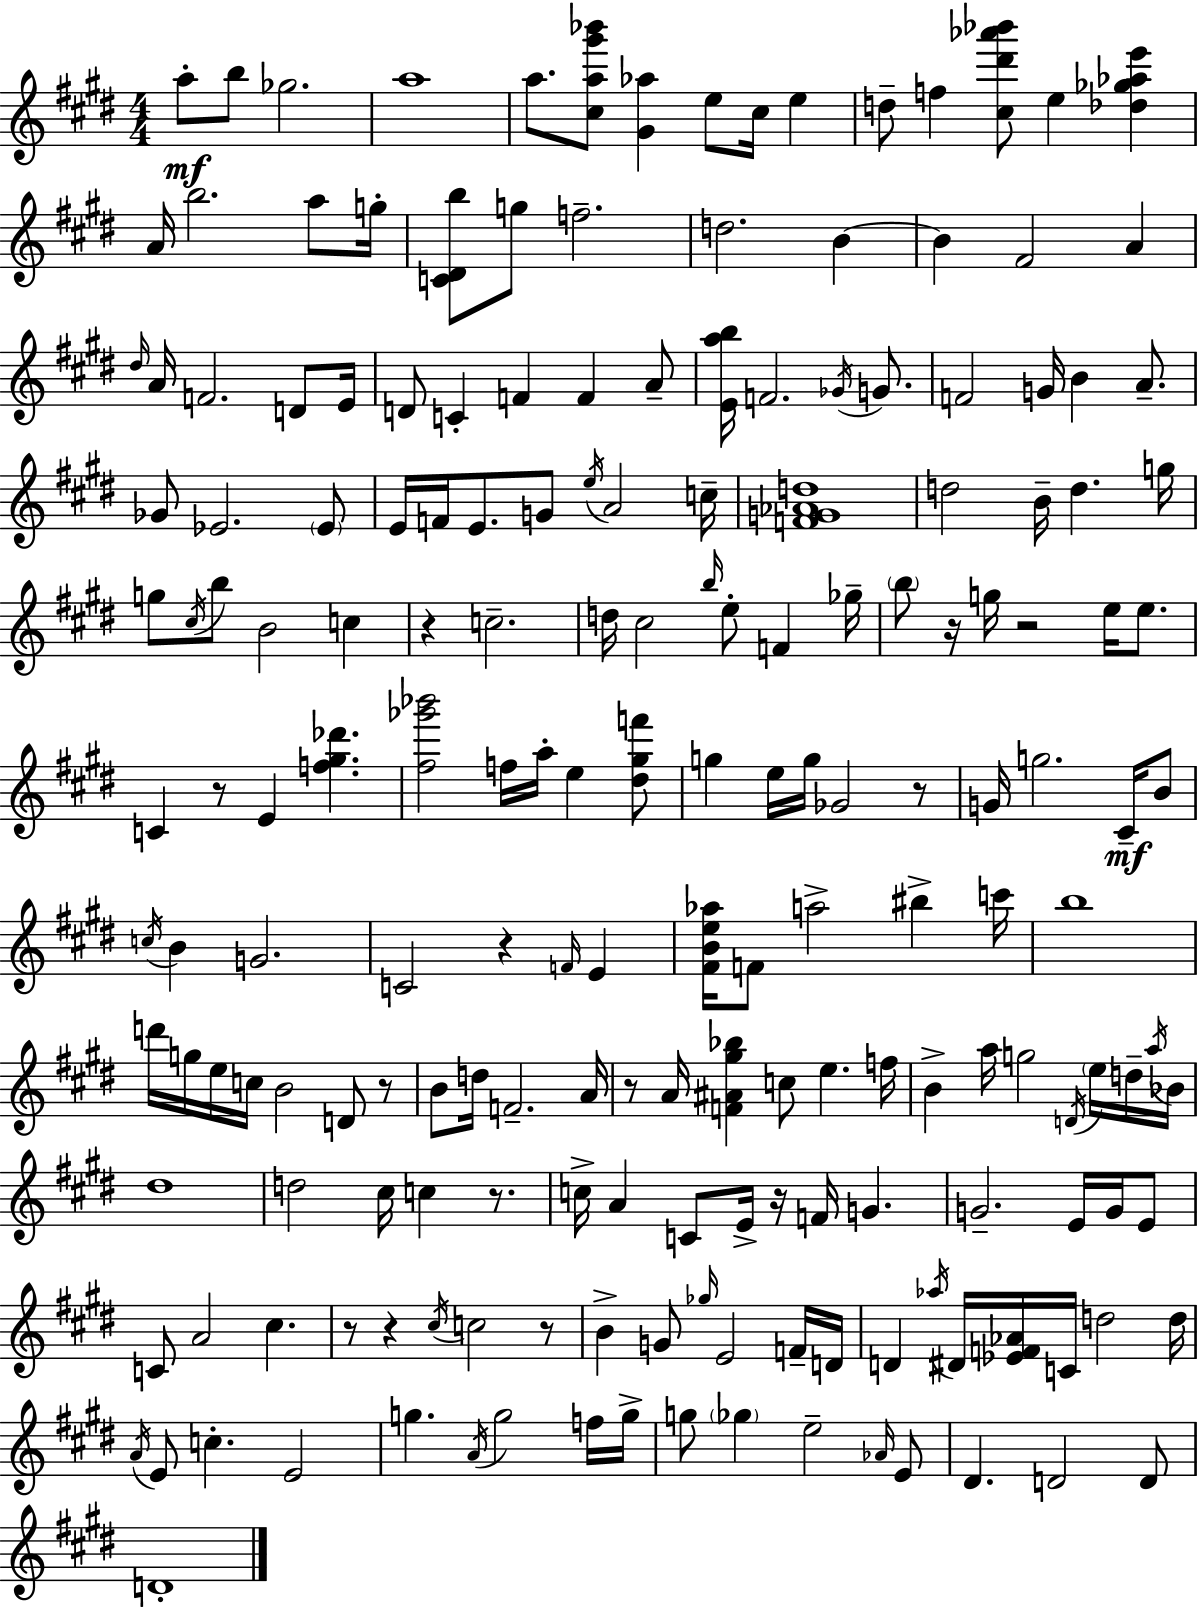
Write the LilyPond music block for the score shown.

{
  \clef treble
  \numericTimeSignature
  \time 4/4
  \key e \major
  a''8-.\mf b''8 ges''2. | a''1 | a''8. <cis'' a'' gis''' bes'''>8 <gis' aes''>4 e''8 cis''16 e''4 | d''8-- f''4 <cis'' dis''' aes''' bes'''>8 e''4 <des'' ges'' aes'' e'''>4 | \break a'16 b''2. a''8 g''16-. | <c' dis' b''>8 g''8 f''2.-- | d''2. b'4~ | b'4 fis'2 a'4 | \break \grace { dis''16 } a'16 f'2. d'8 e'16 | d'8 c'4-. f'4 f'4 a'8-- | <e' a'' b''>16 f'2. \acciaccatura { ges'16 } g'8. | f'2 g'16 b'4 a'8.-- | \break ges'8 ees'2. \parenthesize ees'8 | e'16 f'16 e'8. g'8 \acciaccatura { e''16 } a'2 c''16-- | <f' g' aes' d''>1 | d''2 b'16-- d''4. g''16 | \break g''8 \acciaccatura { cis''16 } b''8 b'2 c''4 | r4 c''2.-- | d''16 cis''2 \grace { b''16 } e''8-. f'4 ges''16-- | \parenthesize b''8 r16 g''16 r2 e''16 e''8. | \break c'4 r8 e'4 <f'' gis'' des'''>4. | <fis'' ges''' bes'''>2 f''16 a''16-. e''4 <dis'' gis'' f'''>8 | g''4 e''16 g''16 ges'2 r8 | g'16 g''2. cis'16--\mf b'8 | \break \acciaccatura { c''16 } b'4 g'2. | c'2 r4 \grace { f'16 } e'4 | <fis' b' e'' aes''>16 f'8 a''2-> bis''4-> c'''16 | b''1 | \break d'''16 g''16 e''16 c''16 b'2 d'8 r8 | b'8 d''16 f'2.-- a'16 | r8 a'16 <f' ais' gis'' bes''>4 c''8 e''4. f''16 | b'4-> a''16 g''2 \acciaccatura { d'16 } \parenthesize e''16 d''16-- \acciaccatura { a''16 } bes'16 | \break dis''1 | d''2 cis''16 c''4 r8. | c''16-> a'4 c'8 e'16-> r16 f'16 g'4. | g'2.-- e'16 g'16 e'8 | \break c'8 a'2 cis''4. | r8 r4 \acciaccatura { cis''16 } c''2 r8 | b'4-> g'8 \grace { ges''16 } e'2 f'16-- d'16 | d'4 \acciaccatura { aes''16 } dis'16 <ees' f' aes'>16 c'16 d''2 d''16 | \break \acciaccatura { a'16 } e'8 c''4.-. e'2 | g''4. \acciaccatura { a'16 } g''2 f''16 g''16-> | g''8 \parenthesize ges''4 e''2-- \grace { aes'16 } e'8 | dis'4. d'2 d'8 | \break d'1-. | \bar "|."
}